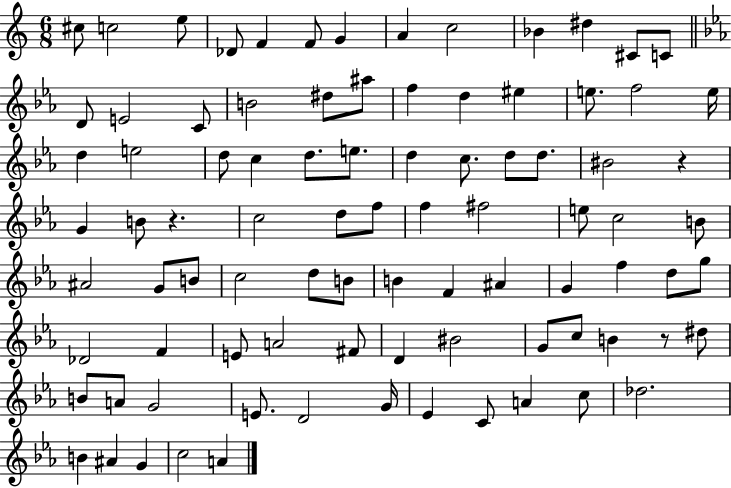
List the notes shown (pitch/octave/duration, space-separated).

C#5/e C5/h E5/e Db4/e F4/q F4/e G4/q A4/q C5/h Bb4/q D#5/q C#4/e C4/e D4/e E4/h C4/e B4/h D#5/e A#5/e F5/q D5/q E#5/q E5/e. F5/h E5/s D5/q E5/h D5/e C5/q D5/e. E5/e. D5/q C5/e. D5/e D5/e. B#4/h R/q G4/q B4/e R/q. C5/h D5/e F5/e F5/q F#5/h E5/e C5/h B4/e A#4/h G4/e B4/e C5/h D5/e B4/e B4/q F4/q A#4/q G4/q F5/q D5/e G5/e Db4/h F4/q E4/e A4/h F#4/e D4/q B#4/h G4/e C5/e B4/q R/e D#5/e B4/e A4/e G4/h E4/e. D4/h G4/s Eb4/q C4/e A4/q C5/e Db5/h. B4/q A#4/q G4/q C5/h A4/q